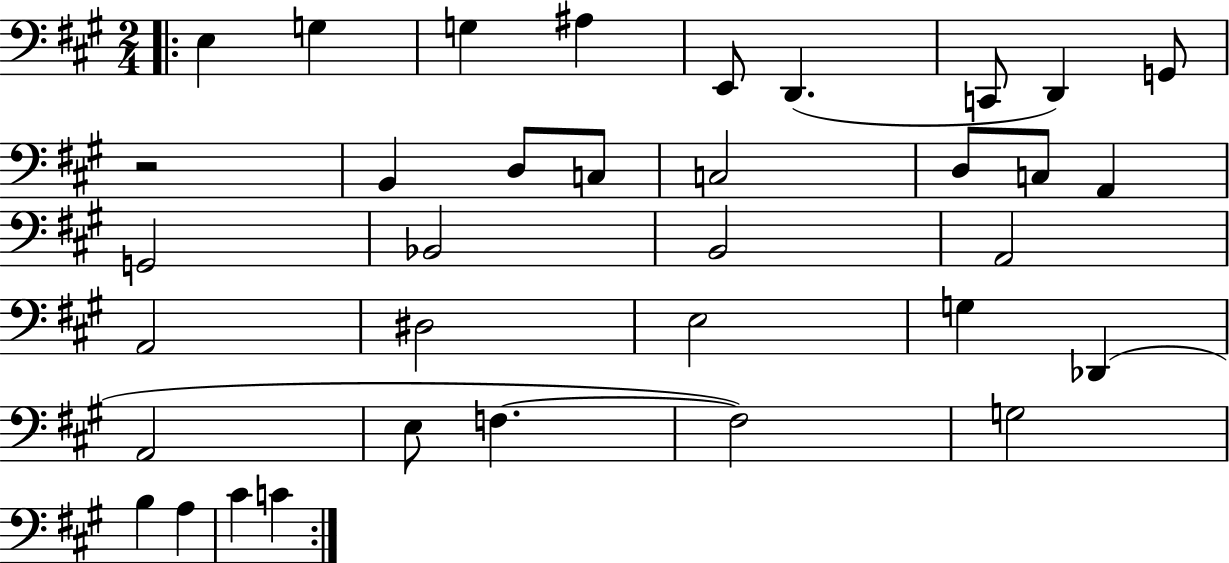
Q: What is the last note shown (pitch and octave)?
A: C4